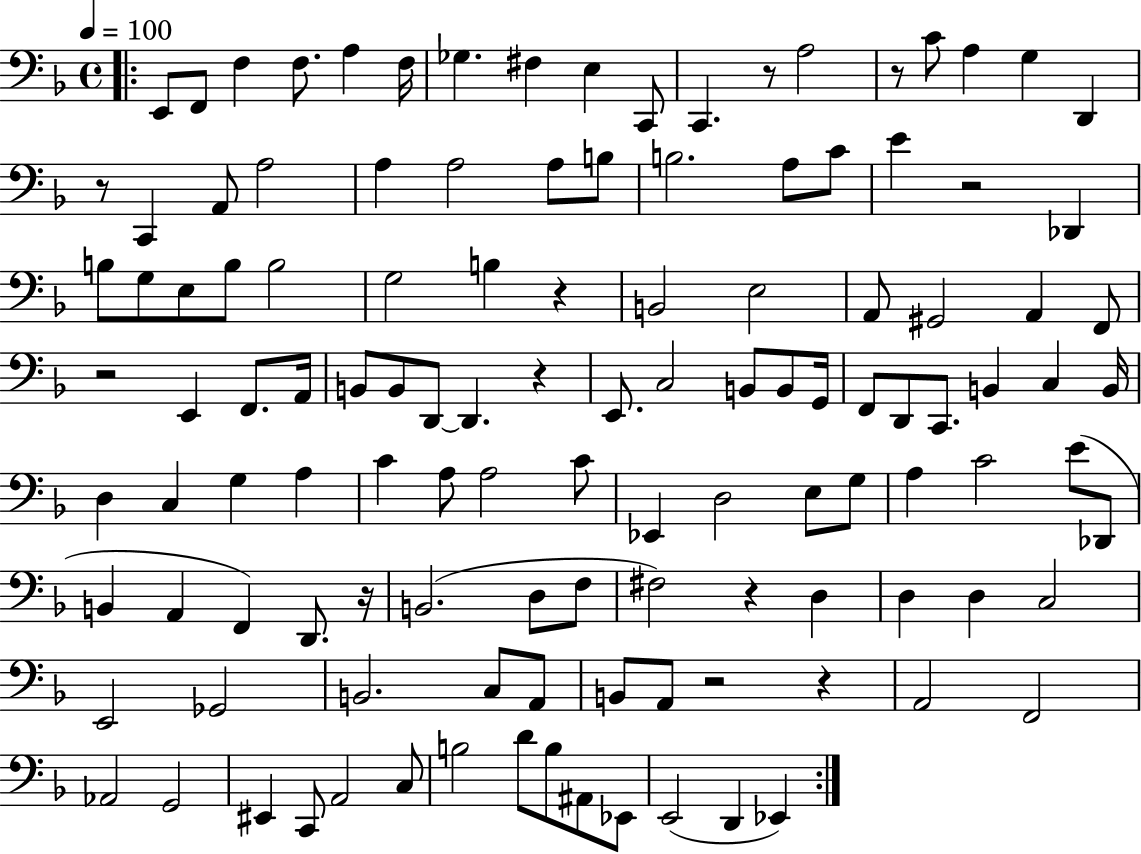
E2/e F2/e F3/q F3/e. A3/q F3/s Gb3/q. F#3/q E3/q C2/e C2/q. R/e A3/h R/e C4/e A3/q G3/q D2/q R/e C2/q A2/e A3/h A3/q A3/h A3/e B3/e B3/h. A3/e C4/e E4/q R/h Db2/q B3/e G3/e E3/e B3/e B3/h G3/h B3/q R/q B2/h E3/h A2/e G#2/h A2/q F2/e R/h E2/q F2/e. A2/s B2/e B2/e D2/e D2/q. R/q E2/e. C3/h B2/e B2/e G2/s F2/e D2/e C2/e. B2/q C3/q B2/s D3/q C3/q G3/q A3/q C4/q A3/e A3/h C4/e Eb2/q D3/h E3/e G3/e A3/q C4/h E4/e Db2/e B2/q A2/q F2/q D2/e. R/s B2/h. D3/e F3/e F#3/h R/q D3/q D3/q D3/q C3/h E2/h Gb2/h B2/h. C3/e A2/e B2/e A2/e R/h R/q A2/h F2/h Ab2/h G2/h E#2/q C2/e A2/h C3/e B3/h D4/e B3/e A#2/e Eb2/e E2/h D2/q Eb2/q